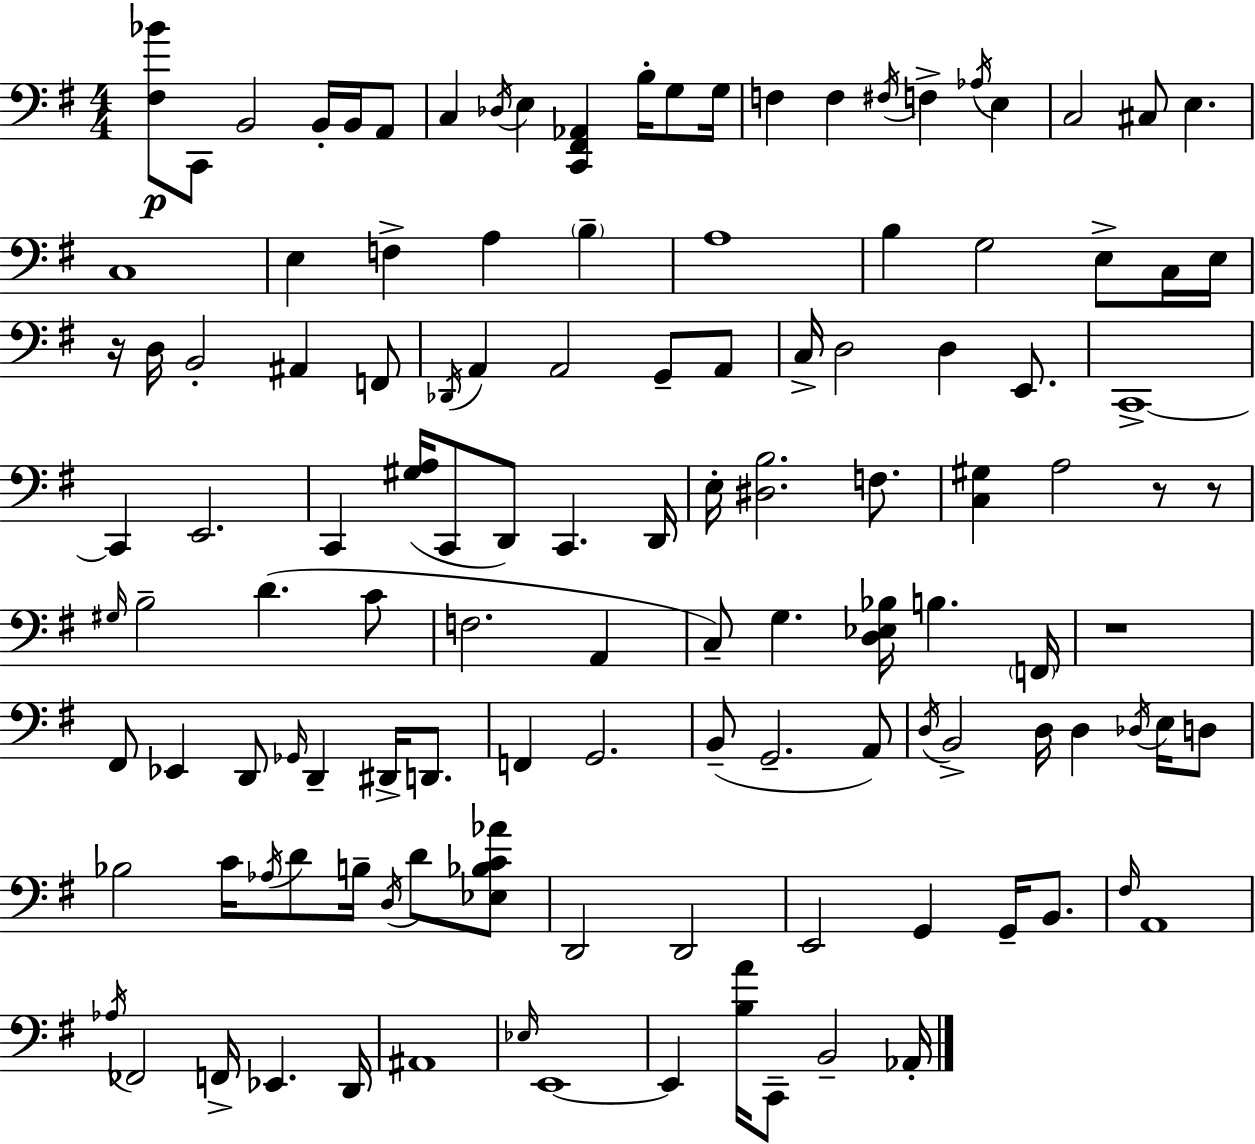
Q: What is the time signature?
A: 4/4